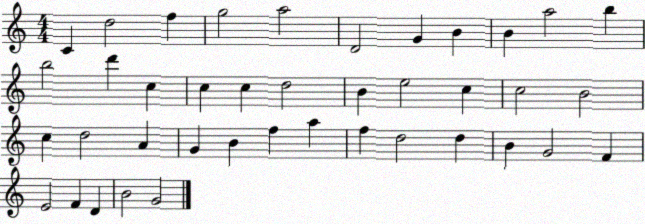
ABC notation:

X:1
T:
M:4/4
L:1/8
K:C
C2 d4 f2 | g4 a4 | D4 G2 B2 | B2 a4 b2 |
b4 d'2 c2 | c2 c2 d4 | B2 e4 c2 | c4 B4 |
c2 d4 A2 | G2 B2 f2 a2 | f2 d4 d2 | B2 G4 F2 |
E4 F2 D2 | B4 G4 |]